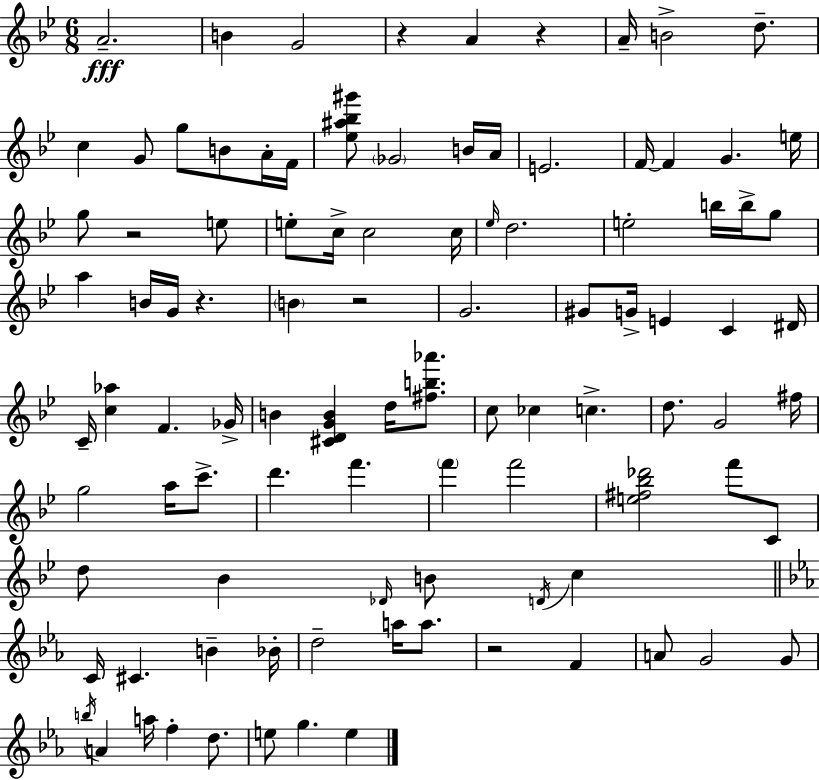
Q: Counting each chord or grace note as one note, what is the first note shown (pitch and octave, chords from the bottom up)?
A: A4